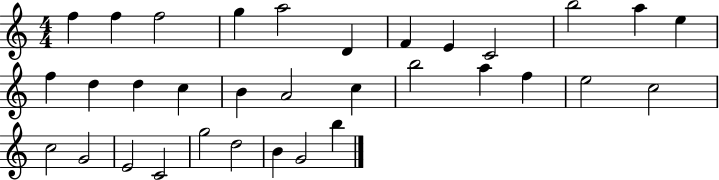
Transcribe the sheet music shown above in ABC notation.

X:1
T:
M:4/4
L:1/8
K:C
f2 f2 f4 | g2 a4 D2 | F2 E2 C4 | b4 a2 e2 |
f2 d2 d2 c2 | B2 A4 c2 | b4 a2 f2 | e4 c4 |
c4 G4 | E4 C4 | g4 d4 | B2 G4 b2 |]